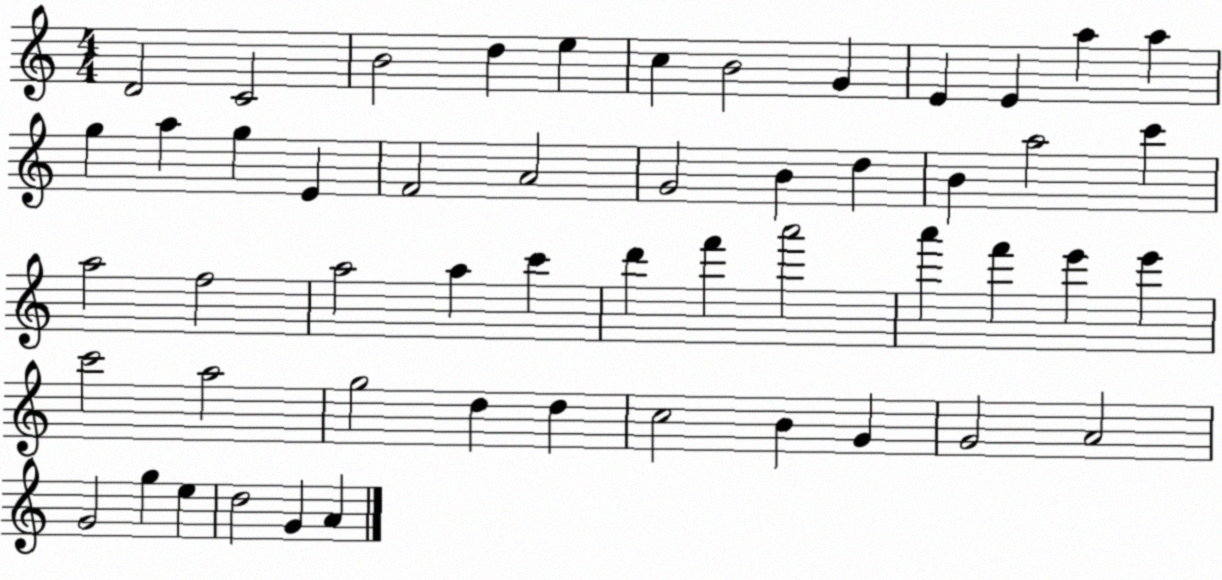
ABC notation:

X:1
T:
M:4/4
L:1/8
K:C
D4 C4 | B4 d2 e2 | c2 B4 G2 | E2 E2 a2 a2 |
g2 a2 g2 E2 | F4 A4 | G4 B2 d2 | B2 a4 c'2 |
a4 f4 | a4 a2 c'2 | d'2 f'2 a'4 | a'2 f'2 e'2 e'2 |
c'4 a4 | g4 d2 d2 | c4 B2 G2 | G4 A4 |
G4 g2 e2 | d4 G2 A2 |]